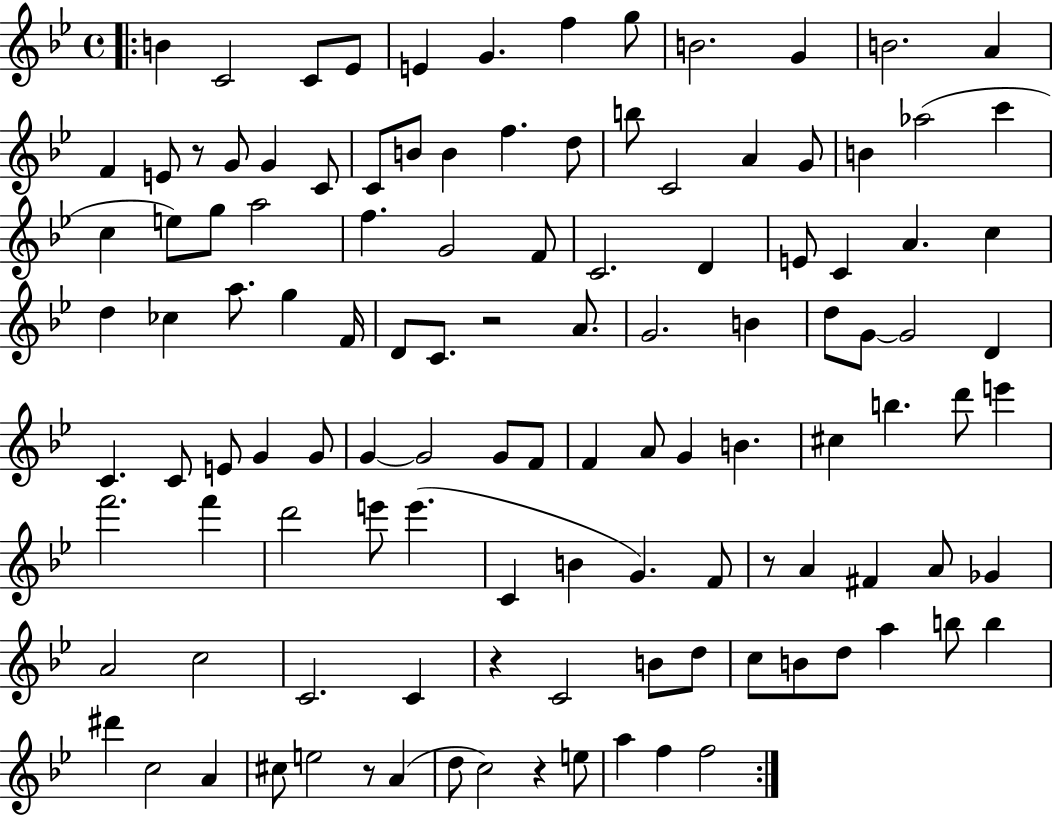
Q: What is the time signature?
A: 4/4